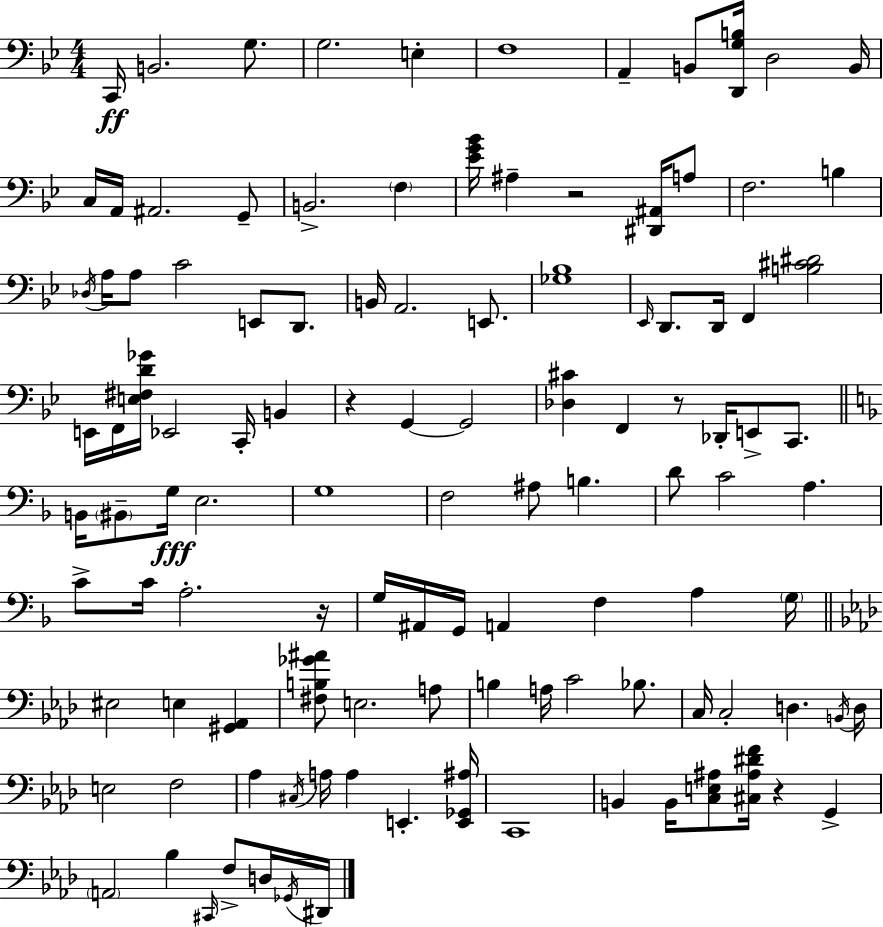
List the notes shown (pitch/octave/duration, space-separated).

C2/s B2/h. G3/e. G3/h. E3/q F3/w A2/q B2/e [D2,G3,B3]/s D3/h B2/s C3/s A2/s A#2/h. G2/e B2/h. F3/q [Eb4,G4,Bb4]/s A#3/q R/h [D#2,A#2]/s A3/e F3/h. B3/q {Db3/s} A3/s A3/e C4/h E2/e D2/e. B2/s A2/h. E2/e. [Gb3,Bb3]/w {Eb2/s} D2/e. D2/s F2/q [B3,C#4,D#4]/h E2/s F2/s [E3,F#3,D4,Gb4]/s Eb2/h C2/s B2/q R/q G2/q G2/h [Db3,C#4]/q F2/q R/e Db2/s E2/e C2/e. B2/s B#2/e G3/s E3/h. G3/w F3/h A#3/e B3/q. D4/e C4/h A3/q. C4/e C4/s A3/h. R/s G3/s A#2/s G2/s A2/q F3/q A3/q G3/s E#3/h E3/q [G#2,Ab2]/q [F#3,B3,Gb4,A#4]/e E3/h. A3/e B3/q A3/s C4/h Bb3/e. C3/s C3/h D3/q. {B2/s} D3/s E3/h F3/h Ab3/q {C#3/s} A3/s A3/q E2/q. [E2,Gb2,A#3]/s C2/w B2/q B2/s [C3,E3,A#3]/e [C#3,A#3,D#4,F4]/s R/q G2/q A2/h Bb3/q {C#2/s} F3/e D3/s {Gb2/s} D#2/s